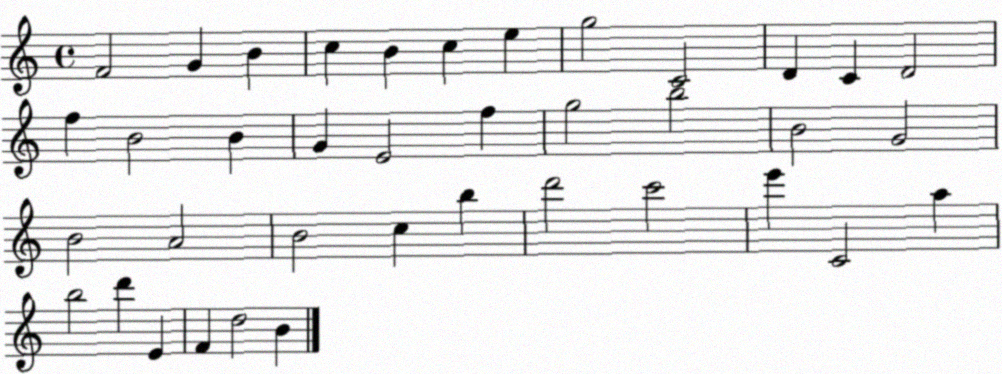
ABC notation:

X:1
T:
M:C
L:1/8
K:C
F4 G2 B2 | c2 B2 c2 e2 | g4 C4 | D2 C2 D4 |
f2 B4 B2 | G2 E4 f2 | g4 b4 | B4 G4 |
B4 A4 | B4 c2 b2 | d'4 c'4 | e'2 C4 a2 |
b4 d'2 E2 | F2 d4 B2 |]